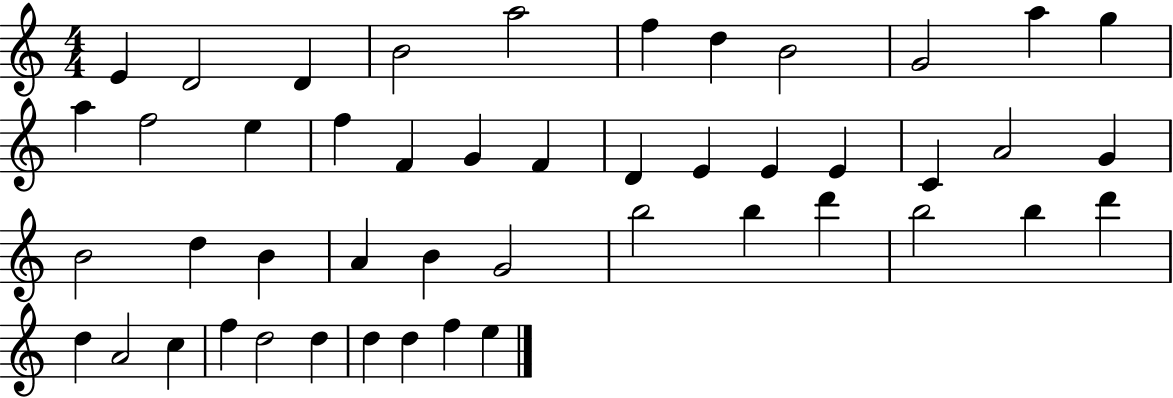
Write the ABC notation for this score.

X:1
T:
M:4/4
L:1/8
K:C
E2 D4 D2 | B4 a4 | f2 d2 B4 | G4 a2 g2 |
a2 f4 e2 | f2 F2 G2 F2 | D2 E2 E2 E2 | C2 A4 G2 |
B4 d2 B2 | A2 B2 G4 | b4 b2 d'2 | b4 b2 d'2 |
d2 A4 c2 | f2 d4 d2 | d2 d2 f2 e2 |]